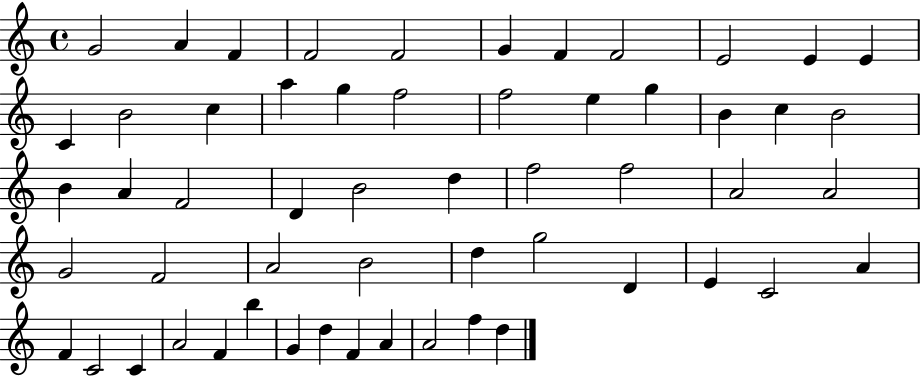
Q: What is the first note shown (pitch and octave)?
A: G4